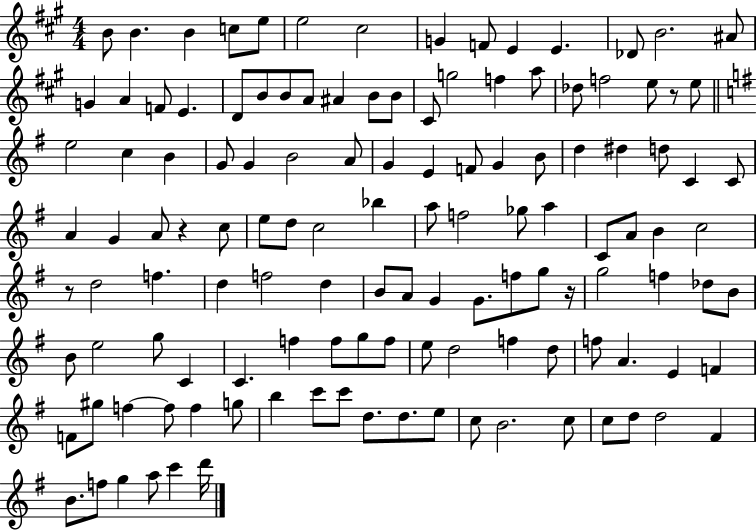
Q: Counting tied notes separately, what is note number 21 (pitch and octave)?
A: B4